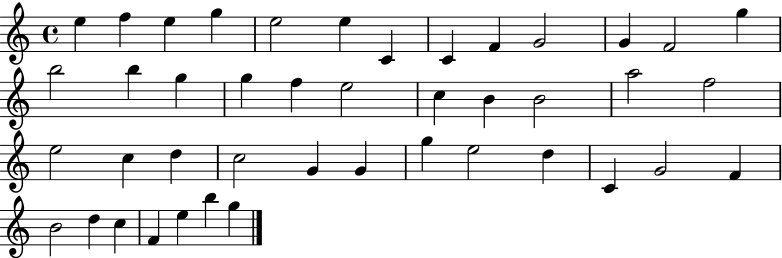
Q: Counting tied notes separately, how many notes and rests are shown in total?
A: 43